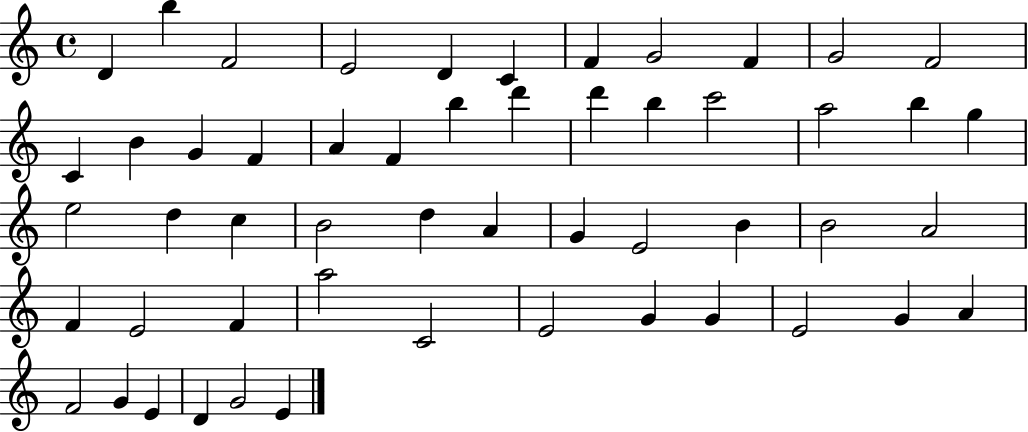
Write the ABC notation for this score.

X:1
T:
M:C
L:1/8
K:C
D2 b2 F4 | E4 D2 C2 | F2 G4 F2 | G4 F4 |
C2 B2 G2 F2 | A2 F2 b2 d'2 | d'2 b2 c'4 | a4 b2 g2 |
e4 d2 c2 | B4 d2 A2 | G2 E4 B2 | B4 A4 |
F2 E4 F2 | a4 C4 | E4 G2 G2 | E4 G2 A2 |
F4 G2 E2 | D2 G4 E2 |]